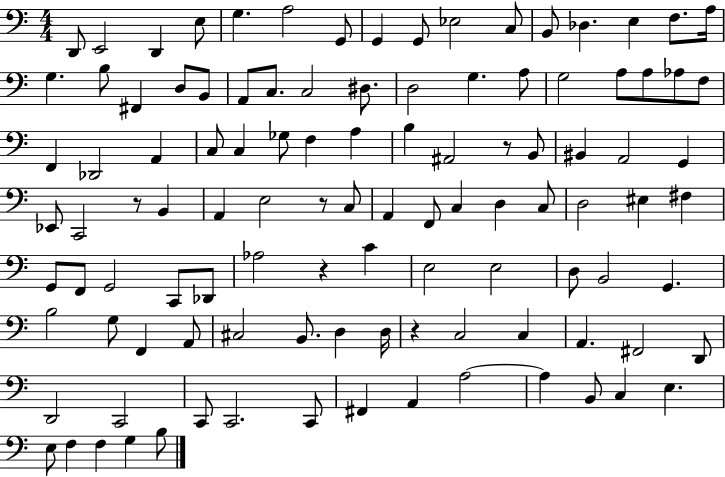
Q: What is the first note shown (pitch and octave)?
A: D2